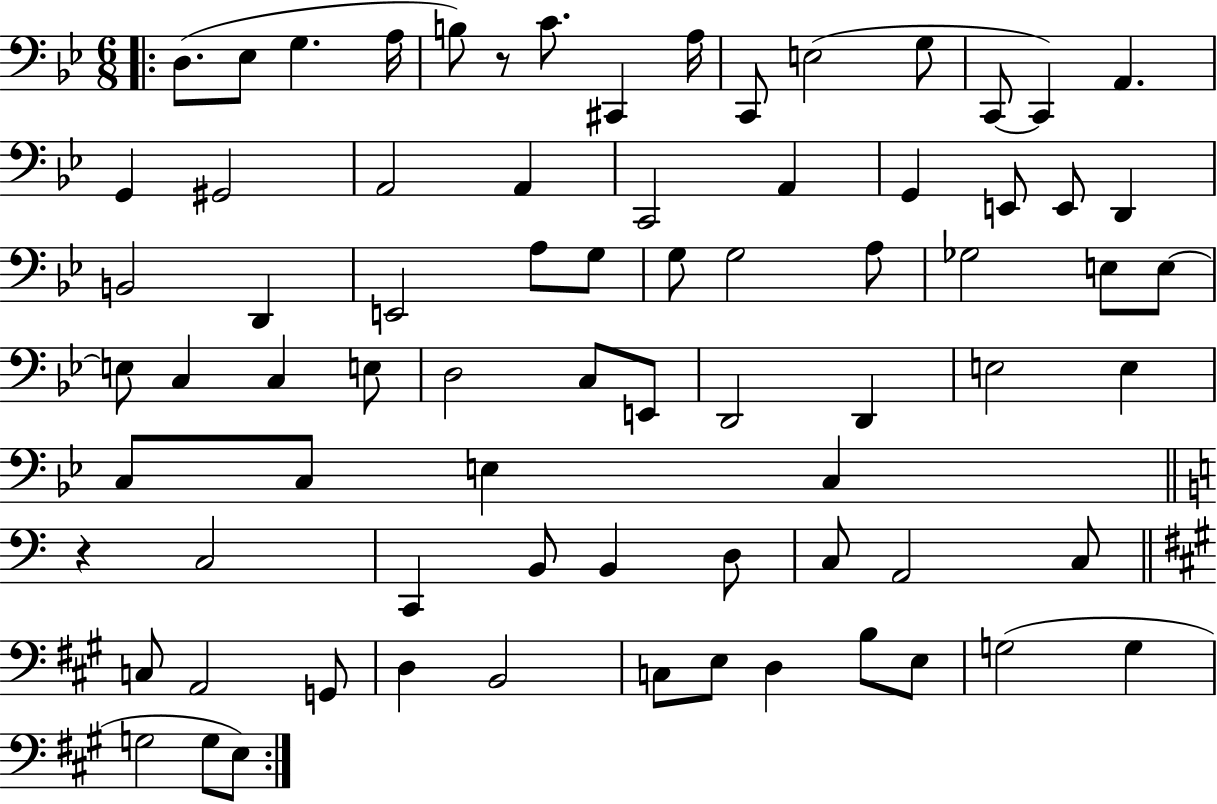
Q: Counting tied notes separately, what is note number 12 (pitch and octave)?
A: C2